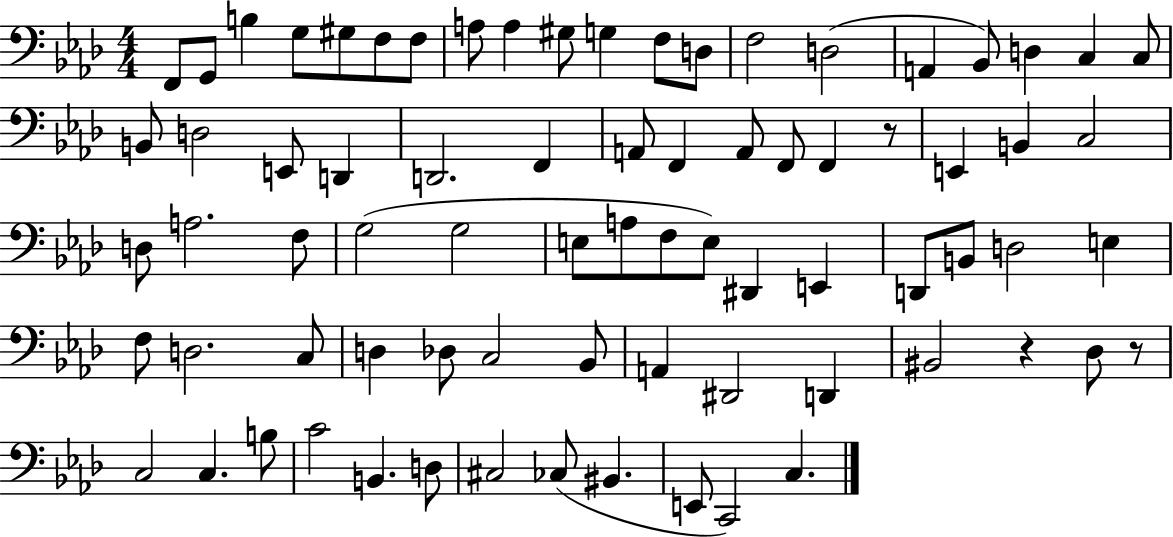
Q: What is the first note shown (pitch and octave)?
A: F2